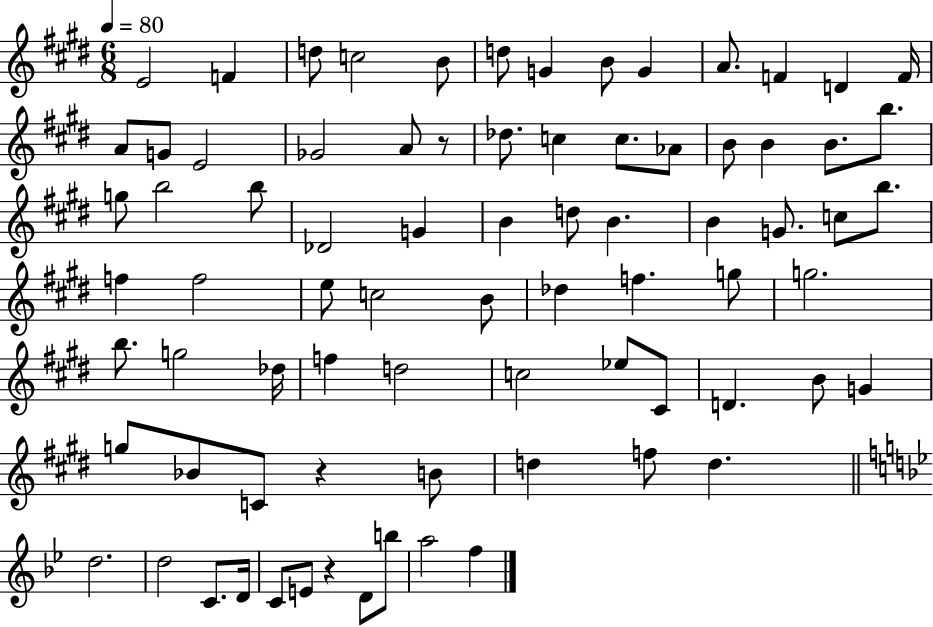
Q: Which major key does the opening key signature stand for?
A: E major